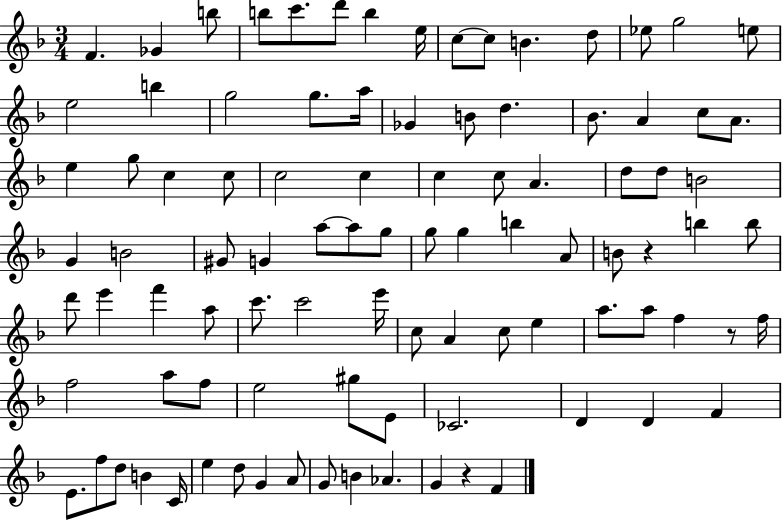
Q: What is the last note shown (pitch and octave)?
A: F4